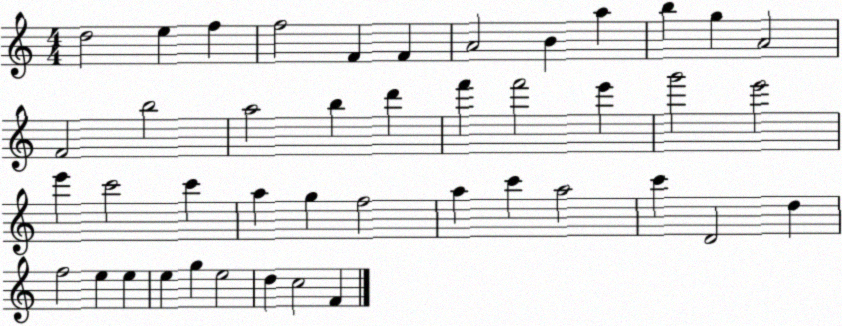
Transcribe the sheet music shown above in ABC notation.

X:1
T:
M:4/4
L:1/8
K:C
d4 e2 f2 | f4 F2 F2 | A4 B2 a2 | b2 g2 A4 |
F4 b4 | a4 b2 d'2 | f'2 f'4 e'2 | g'4 e'4 |
e'2 c'4 c'2 | a2 g2 f4 | a2 c'2 a4 | c'2 D4 d2 |
f4 e2 e2 | e2 g2 e4 | d2 c4 F2 |]